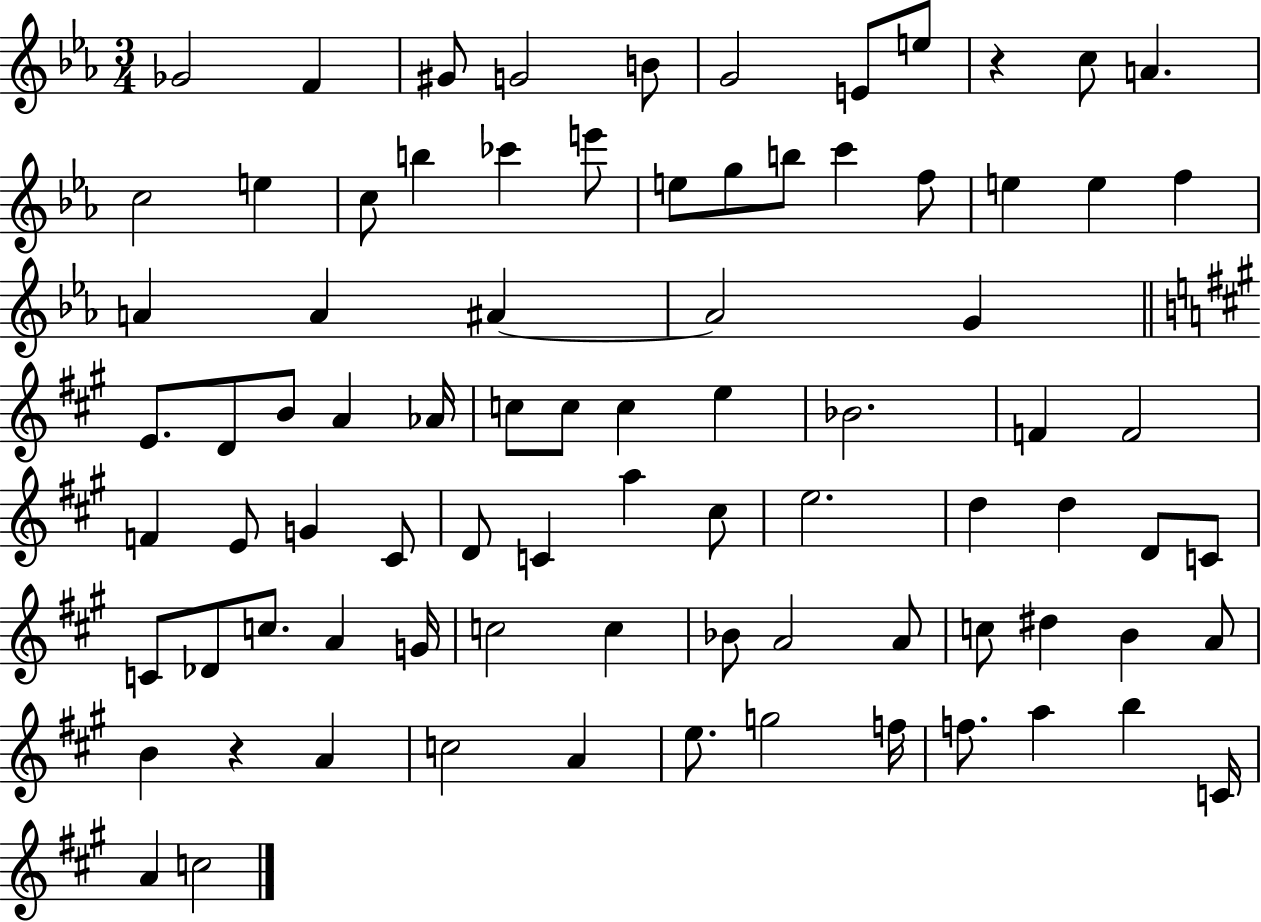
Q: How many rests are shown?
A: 2